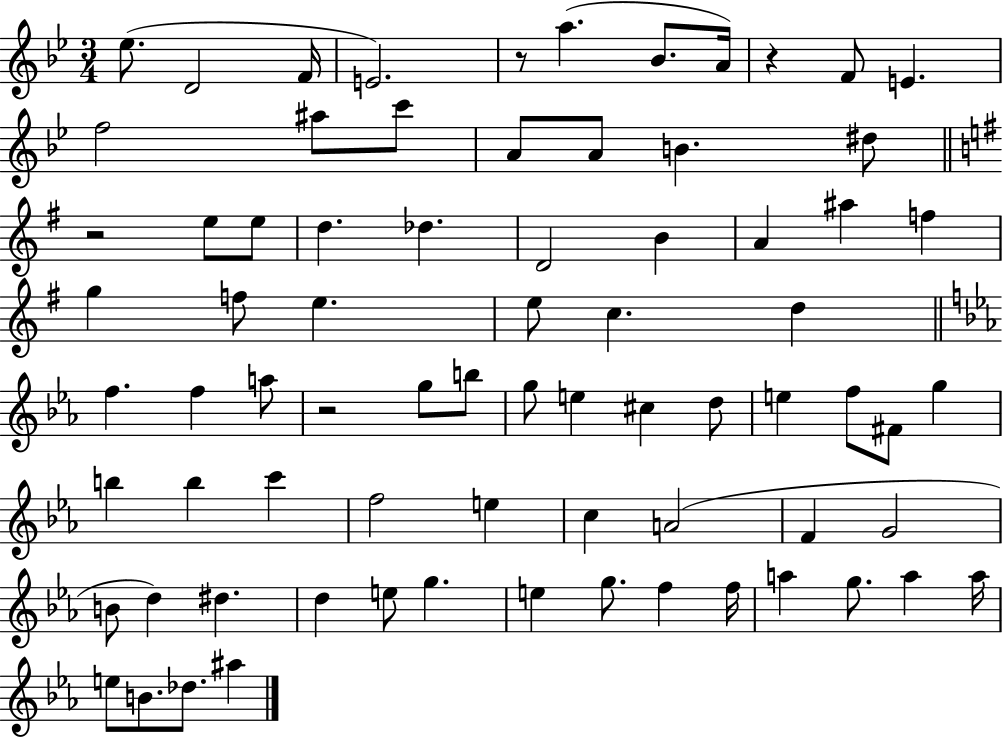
{
  \clef treble
  \numericTimeSignature
  \time 3/4
  \key bes \major
  ees''8.( d'2 f'16 | e'2.) | r8 a''4.( bes'8. a'16) | r4 f'8 e'4. | \break f''2 ais''8 c'''8 | a'8 a'8 b'4. dis''8 | \bar "||" \break \key g \major r2 e''8 e''8 | d''4. des''4. | d'2 b'4 | a'4 ais''4 f''4 | \break g''4 f''8 e''4. | e''8 c''4. d''4 | \bar "||" \break \key ees \major f''4. f''4 a''8 | r2 g''8 b''8 | g''8 e''4 cis''4 d''8 | e''4 f''8 fis'8 g''4 | \break b''4 b''4 c'''4 | f''2 e''4 | c''4 a'2( | f'4 g'2 | \break b'8 d''4) dis''4. | d''4 e''8 g''4. | e''4 g''8. f''4 f''16 | a''4 g''8. a''4 a''16 | \break e''8 b'8. des''8. ais''4 | \bar "|."
}